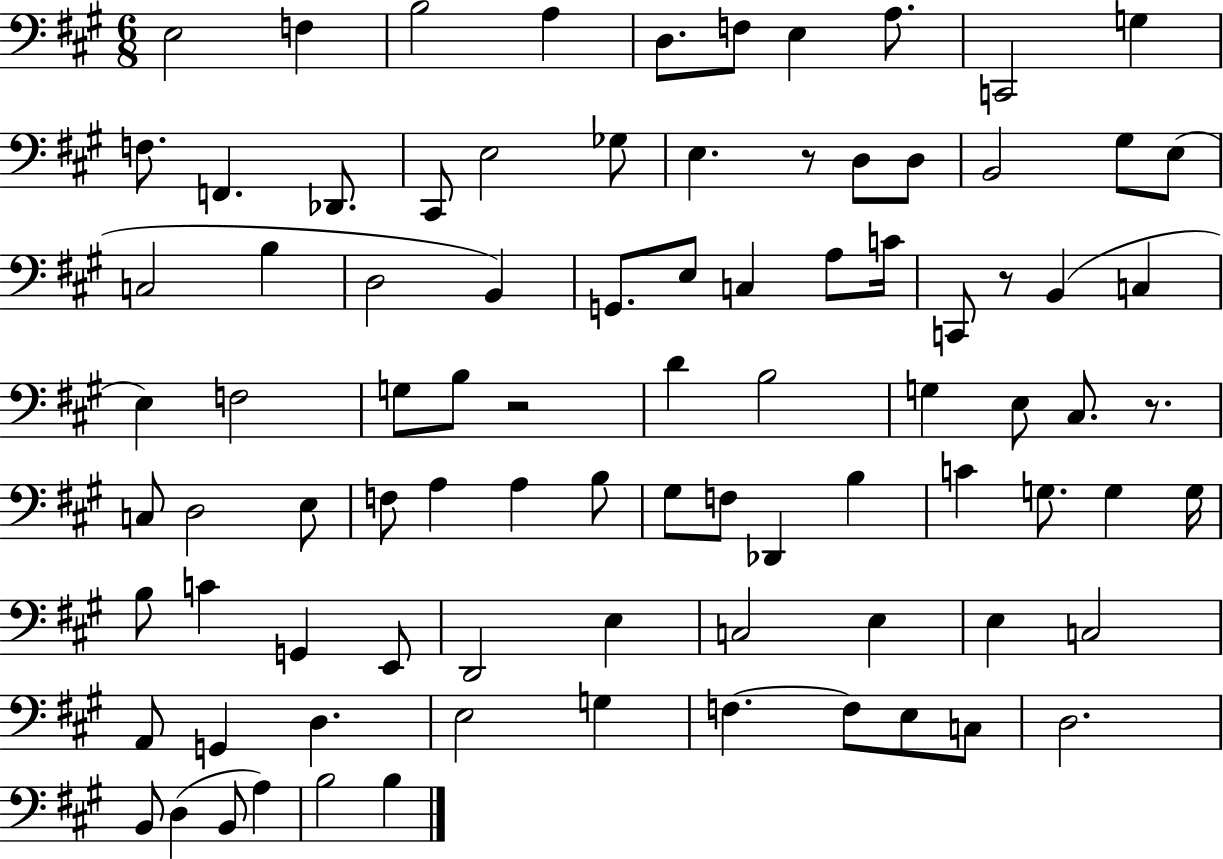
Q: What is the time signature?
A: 6/8